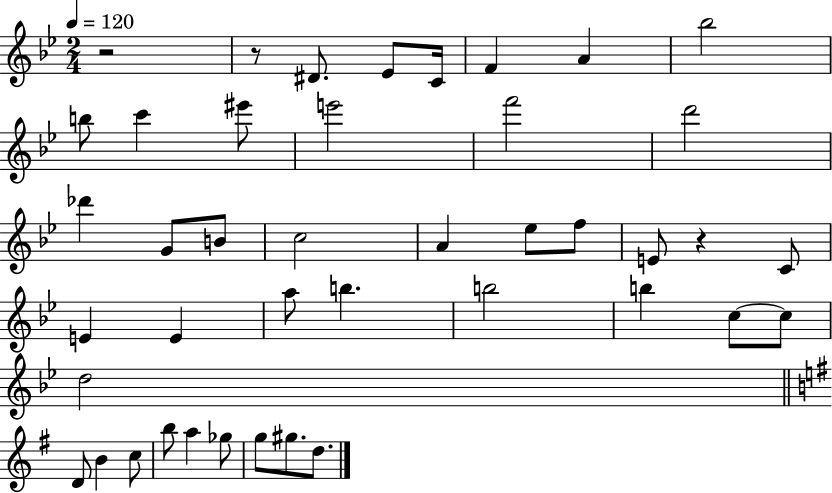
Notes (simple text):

R/h R/e D#4/e. Eb4/e C4/s F4/q A4/q Bb5/h B5/e C6/q E#6/e E6/h F6/h D6/h Db6/q G4/e B4/e C5/h A4/q Eb5/e F5/e E4/e R/q C4/e E4/q E4/q A5/e B5/q. B5/h B5/q C5/e C5/e D5/h D4/e B4/q C5/e B5/e A5/q Gb5/e G5/e G#5/e. D5/e.